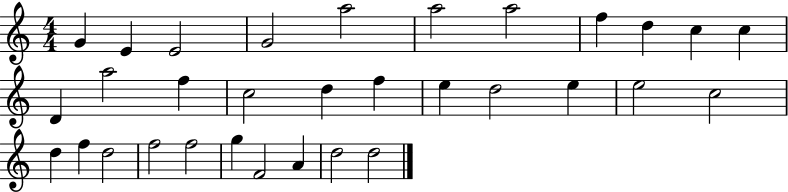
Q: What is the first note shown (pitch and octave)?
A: G4